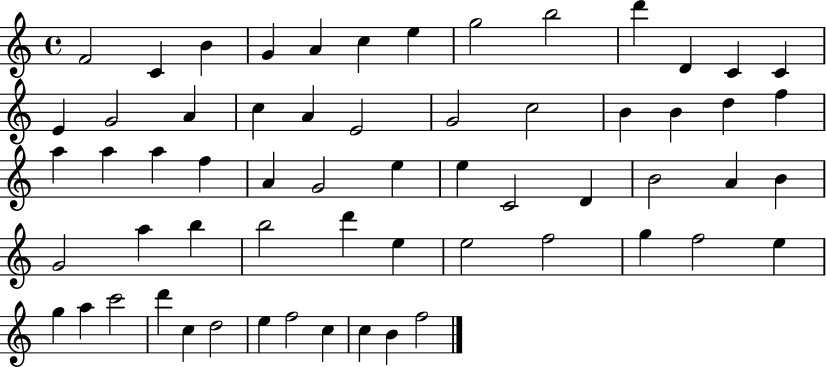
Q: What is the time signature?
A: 4/4